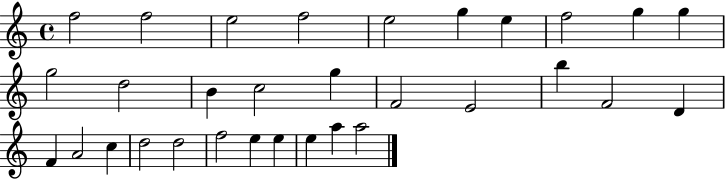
X:1
T:
M:C
L:1/8
K:C
f4 f4 | e4 f4 | e4 g2 e2 | f4 g2 g2 |
g4 d4 | B2 c4 g2 | F4 E4 | b2 F4 D2 |
F2 A4 c2 | d4 d4 | f4 e2 e2 | e2 a2 a4 |]